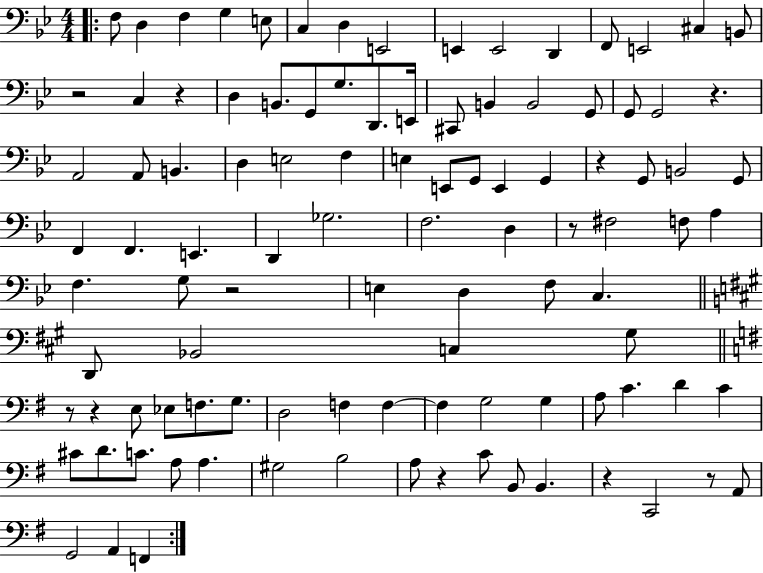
F3/e D3/q F3/q G3/q E3/e C3/q D3/q E2/h E2/q E2/h D2/q F2/e E2/h C#3/q B2/e R/h C3/q R/q D3/q B2/e. G2/e G3/e. D2/e. E2/s C#2/e B2/q B2/h G2/e G2/e G2/h R/q. A2/h A2/e B2/q. D3/q E3/h F3/q E3/q E2/e G2/e E2/q G2/q R/q G2/e B2/h G2/e F2/q F2/q. E2/q. D2/q Gb3/h. F3/h. D3/q R/e F#3/h F3/e A3/q F3/q. G3/e R/h E3/q D3/q F3/e C3/q. D2/e Bb2/h C3/q G#3/e R/e R/q E3/e Eb3/e F3/e. G3/e. D3/h F3/q F3/q F3/q G3/h G3/q A3/e C4/q. D4/q C4/q C#4/e D4/e. C4/e. A3/e A3/q. G#3/h B3/h A3/e R/q C4/e B2/e B2/q. R/q C2/h R/e A2/e G2/h A2/q F2/q